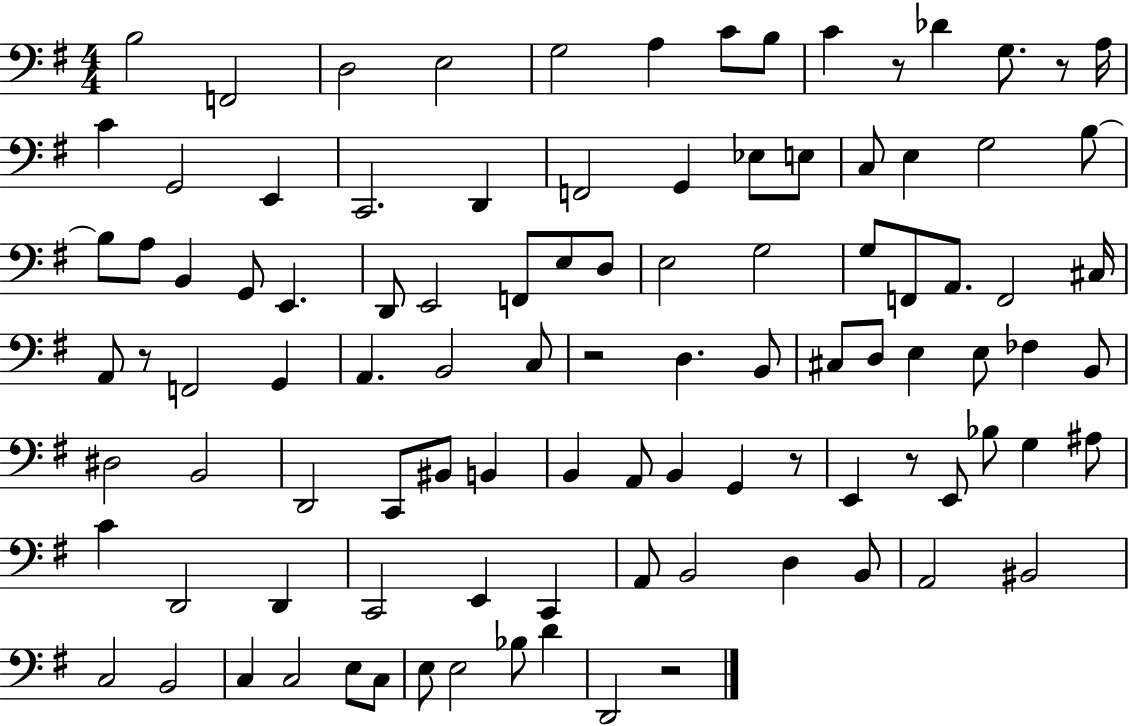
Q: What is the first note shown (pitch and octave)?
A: B3